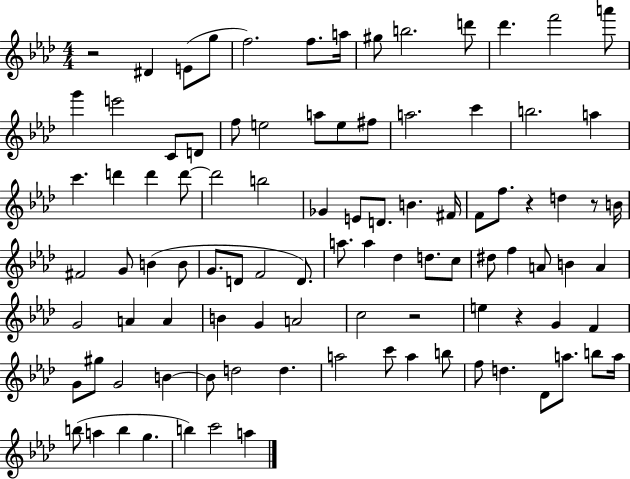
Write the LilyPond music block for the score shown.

{
  \clef treble
  \numericTimeSignature
  \time 4/4
  \key aes \major
  r2 dis'4 e'8( g''8 | f''2.) f''8. a''16 | gis''8 b''2. d'''8 | des'''4. f'''2 a'''8 | \break g'''4 e'''2 c'8 d'8 | f''8 e''2 a''8 e''8 fis''8 | a''2. c'''4 | b''2. a''4 | \break c'''4. d'''4 d'''4 d'''8~ | d'''2 b''2 | ges'4 e'8 d'8. b'4. fis'16 | f'8 f''8. r4 d''4 r8 b'16 | \break fis'2 g'8 b'4( b'8 | g'8. d'8 f'2 d'8.) | a''8. a''4 des''4 d''8. c''8 | dis''8 f''4 a'8 b'4 a'4 | \break g'2 a'4 a'4 | b'4 g'4 a'2 | c''2 r2 | e''4 r4 g'4 f'4 | \break g'8 gis''8 g'2 b'4~ | b'8 d''2 d''4. | a''2 c'''8 a''4 b''8 | f''8 d''4. des'8 a''8. b''8 a''16 | \break b''8( a''4 b''4 g''4. | b''4) c'''2 a''4 | \bar "|."
}